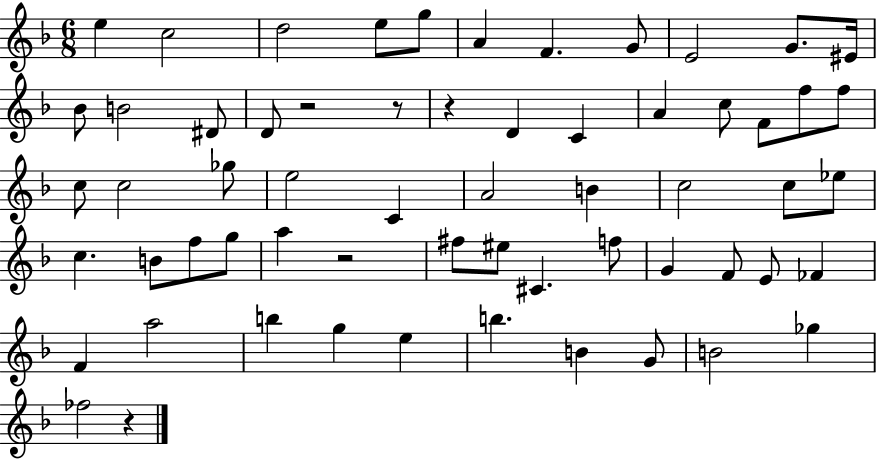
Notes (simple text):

E5/q C5/h D5/h E5/e G5/e A4/q F4/q. G4/e E4/h G4/e. E#4/s Bb4/e B4/h D#4/e D4/e R/h R/e R/q D4/q C4/q A4/q C5/e F4/e F5/e F5/e C5/e C5/h Gb5/e E5/h C4/q A4/h B4/q C5/h C5/e Eb5/e C5/q. B4/e F5/e G5/e A5/q R/h F#5/e E#5/e C#4/q. F5/e G4/q F4/e E4/e Fb4/q F4/q A5/h B5/q G5/q E5/q B5/q. B4/q G4/e B4/h Gb5/q Fb5/h R/q